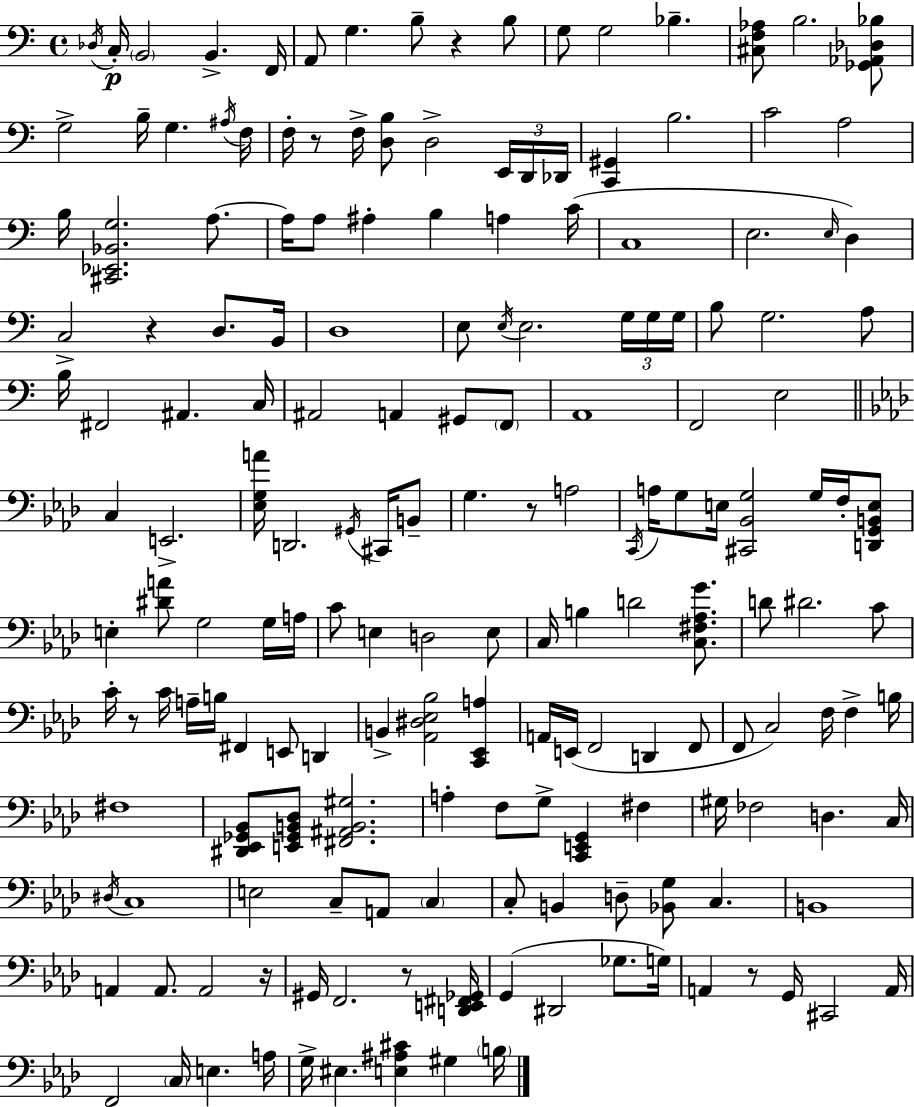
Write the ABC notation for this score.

X:1
T:
M:C
L:1/8
K:C clef=bass
{/_D,/2} !p!.C,/2 B,,4 !accent!B,,3 F,,/2 | A,, G,3 !tenuto!B, z2 B, | G, G,4 !tenuto!_B,3 | [^C,F,_A,] B,6 [_G,,_A,,_D,_B,] |
!accent!G,4 !tenuto!B,/2 G,3 {/^A,/2} F,/2 | .F,/2 z !accent!F,/2 [D,B,] !accent!D,4 (3E,,/2 D,,/2 _D,,/2 | [C,,^G,,]2 B,6 | C4 A,4 |
B,/2 [^C,,_E,,_B,,G,]6 A,3/2- | A,/2 A, .^A,2 B,2 =A,2 (C/2 | C,8 | E,6 {E,/2} D,2) |
!accent!C,4 z2 D,3/2 B,,/2 | D,8 | E, {/E,/2} E,6 (3G,/2 G,/2 G,/2 | B, G,6 A, |
B,/2 ^F,,4 ^A,,3 C,/2 | ^A,,4 =A,,2 ^G,, F,, | A,,8 | F,,4 E,4 ||
K:Fm clef=bass
C,2 !accent!=E,,6 | [E,G,=A]/2 =D,,6 {/^G,,/2} ^C,,/2 !tenuto!=B,, | G,3 z =A,4 | {/C,,/2} =A,/2 G, =E,/2 [^C,,B,,G,]4 G,/2 .F,/2 [=D,,G,,=B,,=E,] |
.=E,2 [^D=A] G,4 G,/2 =A,/2 | C =E,2 =D,4 =E, | C,/2 =B,2 =D4 [C,^F,A,G]3/2 | =D ^D6 C |
.C/2 z C/2 !tenuto!=A,/2 =B,/2 ^F,,2 =E,, =D,,2 | !accent!=B,,2 [A,,^D,E,_B,]4 [C,,E,,=A,]2 | =A,,/2 (=E,,/2 F,,4 =D,,2 F,, | F,, C,4) F,/2 !accent!F,2 =B,/2 |
^F,8 | [^D,,E,,_G,,B,,] [=E,,_G,,=B,,_D,] [^F,,^A,,=B,,^G,]6 | .=A,2 F, !accent!G, [C,,=E,,G,,]2 ^F,2 | ^G,/2 _F,4 =D,3 C,/2 |
{/^D,/2} C,8 | =E,4 !tenuto!C, =A,, C,2 | .C, =B,,2 !tenuto!=D, [_B,,G,] C,3 | =B,,8 |
=A,,2 =A,,3/2 =A,,4 z/2 | ^G,,/2 F,,6 z [=D,,=E,,^F,,_G,,]/2 | (G,,2 ^D,,4 _G,3/2 =G,/2) | =A,,2 z G,,/2 ^C,,4 =A,,/2 |
F,,4 C,/2 =E,3 =A,/2 | !accent!G,/2 ^E,3 [=E,^A,^C]2 ^G,2 =B,/2 |]